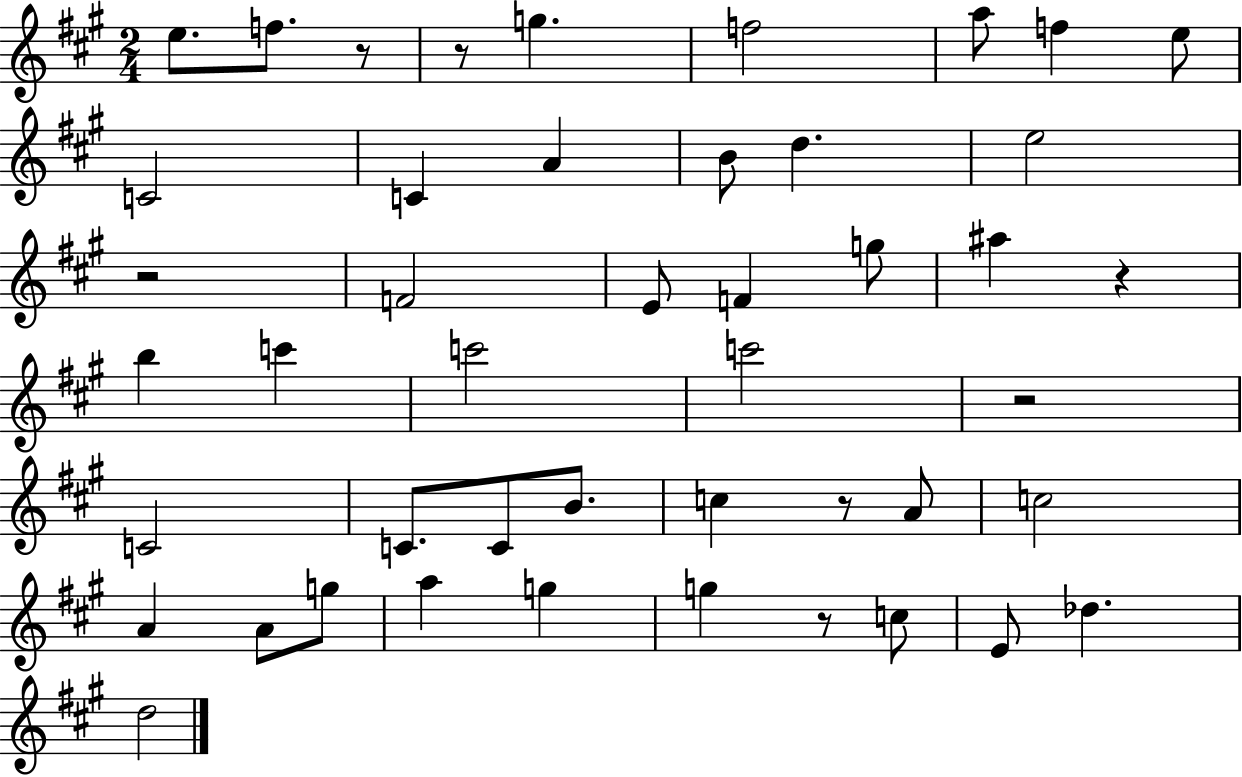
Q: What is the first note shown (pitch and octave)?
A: E5